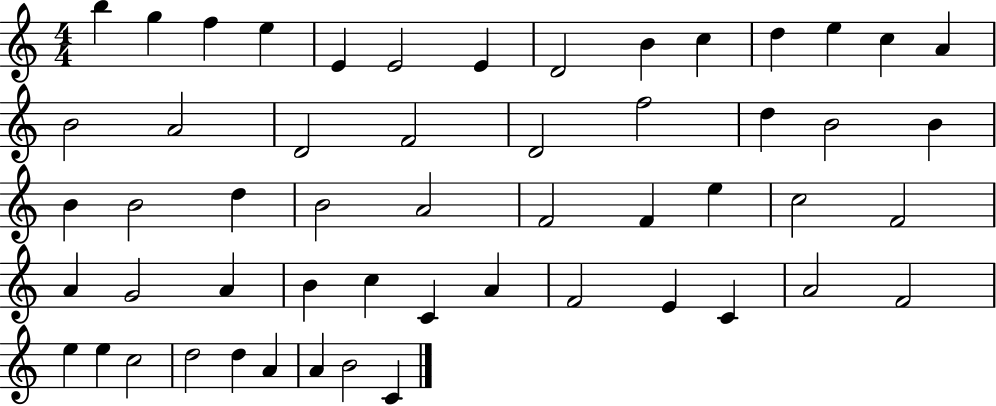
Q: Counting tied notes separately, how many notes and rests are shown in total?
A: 54